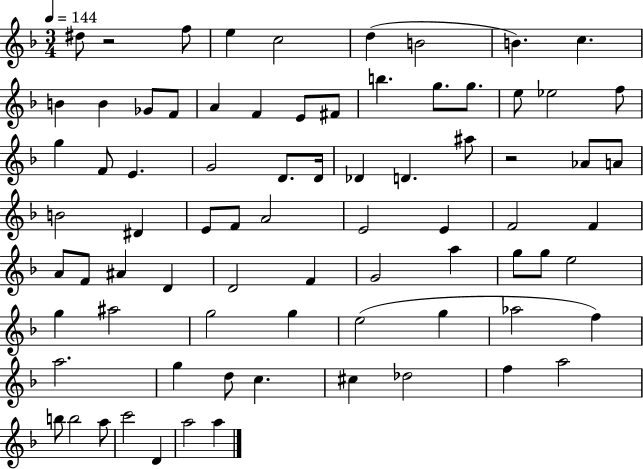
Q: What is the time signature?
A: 3/4